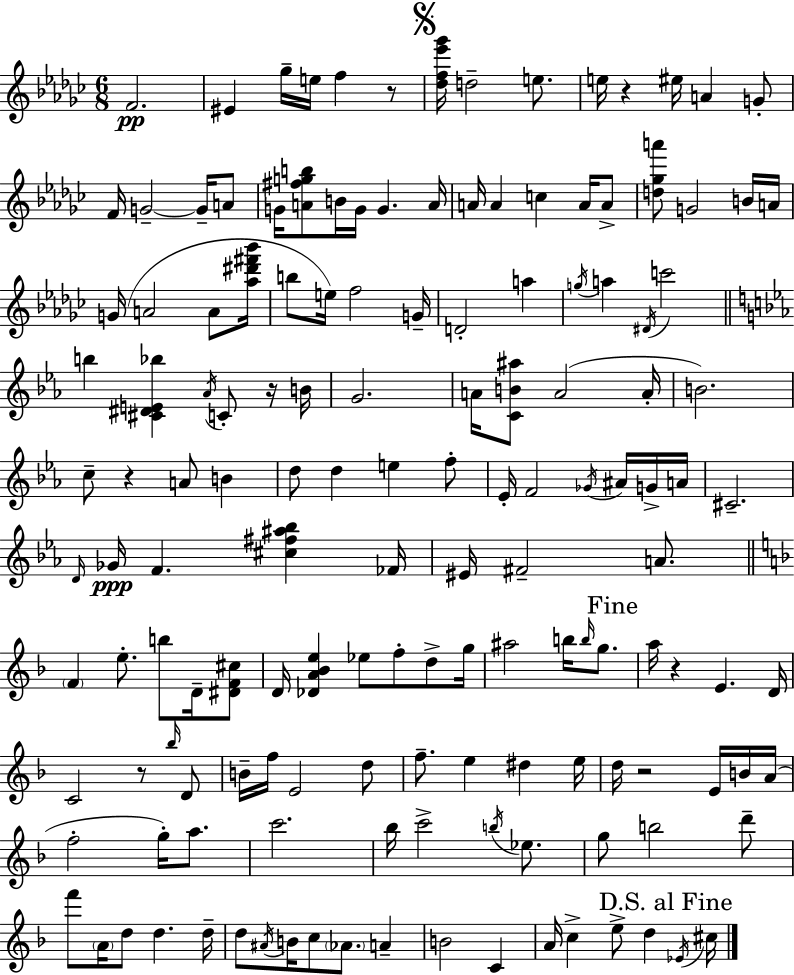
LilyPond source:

{
  \clef treble
  \numericTimeSignature
  \time 6/8
  \key ees \minor
  f'2.\pp | eis'4 ges''16-- e''16 f''4 r8 | \mark \markup { \musicglyph "scripts.segno" } <des'' f'' ees''' ges'''>16 d''2-- e''8. | e''16 r4 eis''16 a'4 g'8-. | \break f'16 g'2--~ g'16-- a'8 | g'16 <a' fis'' g'' b''>8 b'16 g'16 g'4. a'16 | a'16 a'4 c''4 a'16 a'8-> | <d'' ges'' a'''>8 g'2 b'16 a'16 | \break g'16( a'2 a'8 <aes'' dis''' fis''' bes'''>16 | b''8 e''16) f''2 g'16-- | d'2-. a''4 | \acciaccatura { g''16 } a''4 \acciaccatura { dis'16 } c'''2 | \break \bar "||" \break \key c \minor b''4 <cis' dis' e' bes''>4 \acciaccatura { aes'16 } c'8-. r16 b'16 | g'2. | a'16 <c' b' ais''>8 a'2( a'16-. | b'2.) | \break c''8-- r4 a'8 b'4 | d''8 d''4 e''4 f''8-. | ees'16-. f'2 \acciaccatura { ges'16 } ais'16 g'16-> a'16 | cis'2.-- | \break \grace { d'16 }\ppp ges'16 f'4. <cis'' fis'' ais'' bes''>4 fes'16 | eis'16 fis'2-- a'8. | \bar "||" \break \key d \minor \parenthesize f'4 e''8.-. b''8 d'16-- <dis' f' cis''>8 | d'16 <des' a' bes' e''>4 ees''8 f''8-. d''8-> g''16 | ais''2 b''16 \grace { b''16 } g''8. | \once \override Score.RehearsalMark.break-visibility = #begin-of-line-invisible \once \override Score.RehearsalMark.self-alignment-X = #RIGHT \mark "Fine" a''16 r4 e'4. d'16 | \break c'2 r8 \grace { bes''16 } d'8 | b'16-- f''16 e'2 d''8 | f''8.-- e''4 dis''4 e''16 | d''16 r2 e'16 b'16 a'16( | \break f''2-. g''16-.) a''8. | c'''2. | bes''16 c'''2-> \acciaccatura { b''16 } ees''8. | g''8 b''2 d'''8-- | \break f'''8 \parenthesize a'16 d''8 d''4. d''16-- | d''8 \acciaccatura { ais'16 } b'16 c''8 \parenthesize aes'8. a'4-- | b'2 c'4 | a'16 c''4-> e''8-> d''4 \acciaccatura { ees'16 } cis''16 | \break \once \override Score.RehearsalMark.break-visibility = #begin-of-line-invisible \once \override Score.RehearsalMark.self-alignment-X = #RIGHT \mark "D.S. al Fine" \bar "|."
}